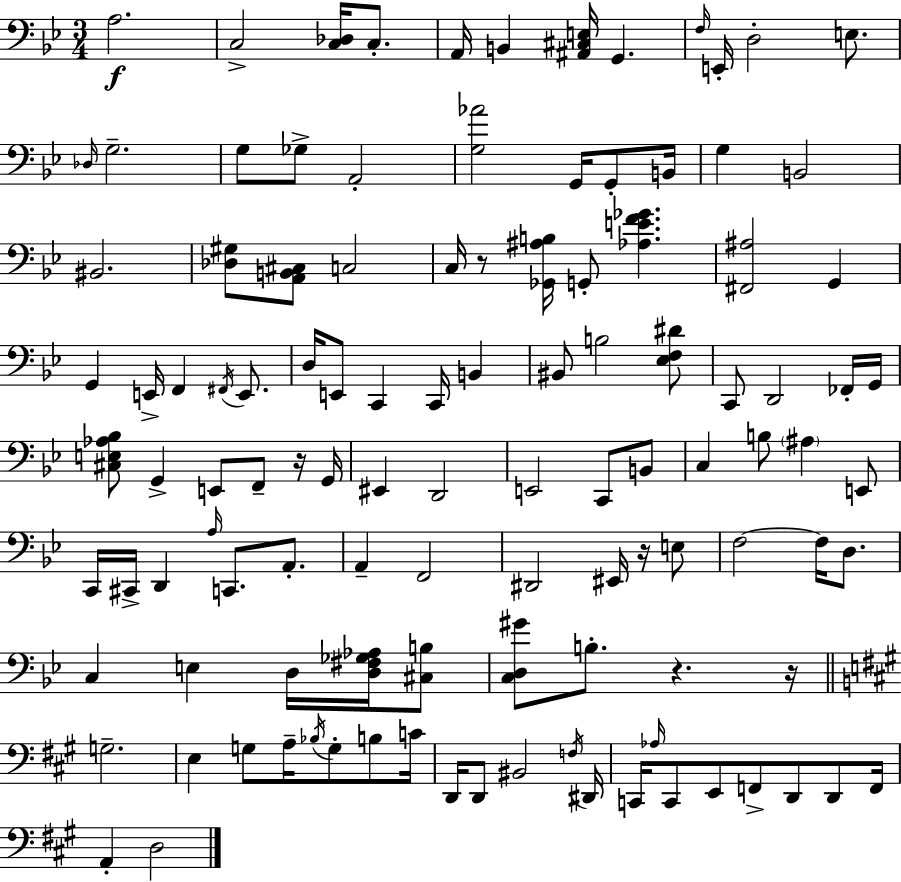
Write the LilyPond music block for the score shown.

{
  \clef bass
  \numericTimeSignature
  \time 3/4
  \key bes \major
  a2.\f | c2-> <c des>16 c8.-. | a,16 b,4 <ais, cis e>16 g,4. | \grace { f16 } e,16-. d2-. e8. | \break \grace { des16 } g2.-- | g8 ges8-> a,2-. | <g aes'>2 g,16 g,8-. b,16 | g4 b,2 | \break bis,2. | <des gis>8 <a, b, cis>8 c2 | c16 r8 <ges, ais b>16 g,8-. <aes e' f' ges'>4. | <fis, ais>2 g,4 | \break g,4 e,16-> f,4 \acciaccatura { fis,16 } e,8. | d16 e,8 c,4 c,16 b,4 | bis,8 b2 <ees f dis'>8 | c,8 d,2 fes,16-. g,16 | \break <cis e aes bes>8 g,4-> e,8 f,8-- r16 g,16 | eis,4 d,2 | e,2 c,8 b,8 | c4 b8 \parenthesize ais4 e,8 | \break c,16 cis,16-> d,4 \grace { a16 } c,8. a,8.-. | a,4-- f,2 | dis,2 eis,16 r16 e8 | f2~ f16 d8. | \break c4 e4 d16 <d fis ges aes>16 <cis b>8 | <c d gis'>8 b8.-. r4. r16 | \bar "||" \break \key a \major g2.-- | e4 g8 a16-- \acciaccatura { bes16 } g8-. b8 c'16 | d,16 d,8 bis,2 \acciaccatura { f16 } dis,16 | c,16 \grace { aes16 } c,8 e,8 f,8-> d,8 d,8 f,16 | \break a,4-. d2 | \bar "|."
}